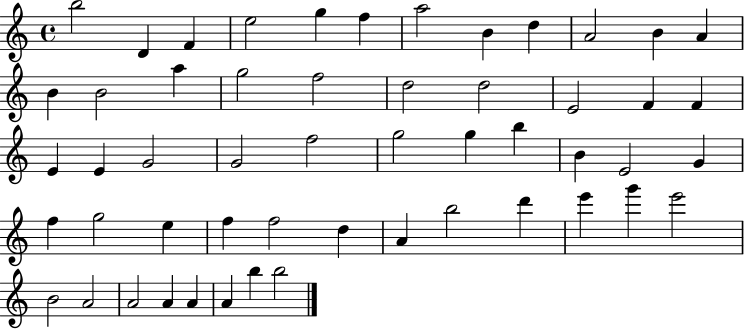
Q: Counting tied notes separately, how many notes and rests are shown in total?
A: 53